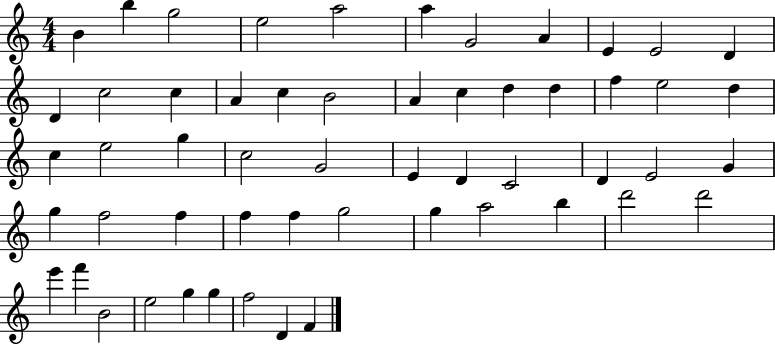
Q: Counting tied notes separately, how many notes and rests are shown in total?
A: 55